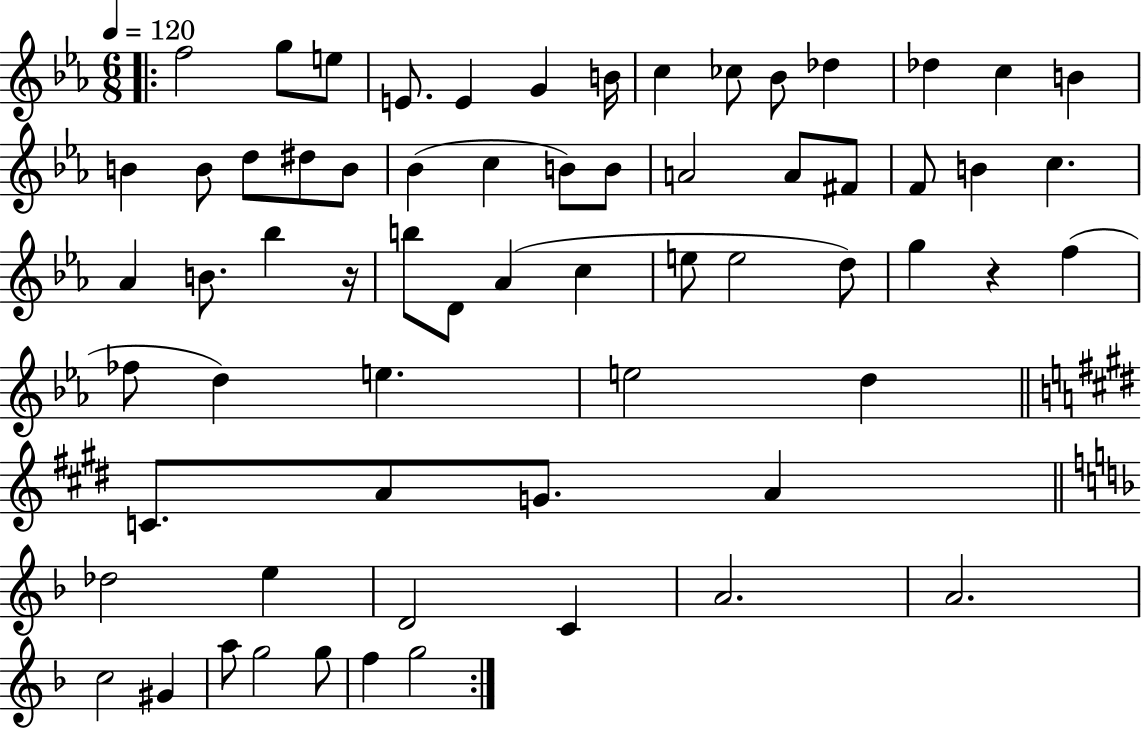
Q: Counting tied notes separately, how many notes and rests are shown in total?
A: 65